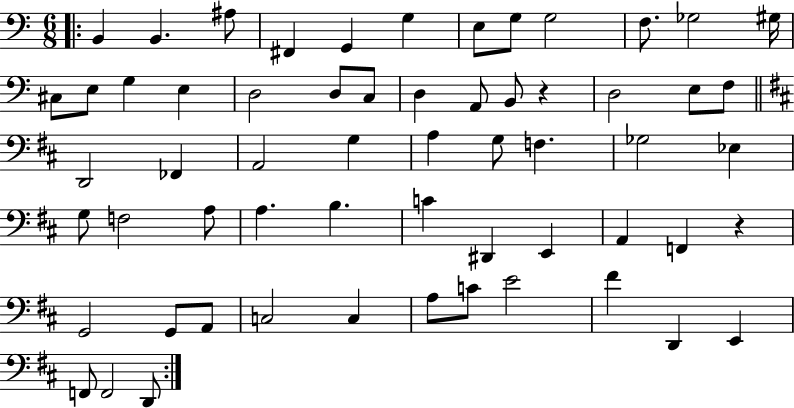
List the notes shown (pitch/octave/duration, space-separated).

B2/q B2/q. A#3/e F#2/q G2/q G3/q E3/e G3/e G3/h F3/e. Gb3/h G#3/s C#3/e E3/e G3/q E3/q D3/h D3/e C3/e D3/q A2/e B2/e R/q D3/h E3/e F3/e D2/h Fb2/q A2/h G3/q A3/q G3/e F3/q. Gb3/h Eb3/q G3/e F3/h A3/e A3/q. B3/q. C4/q D#2/q E2/q A2/q F2/q R/q G2/h G2/e A2/e C3/h C3/q A3/e C4/e E4/h F#4/q D2/q E2/q F2/e F2/h D2/e